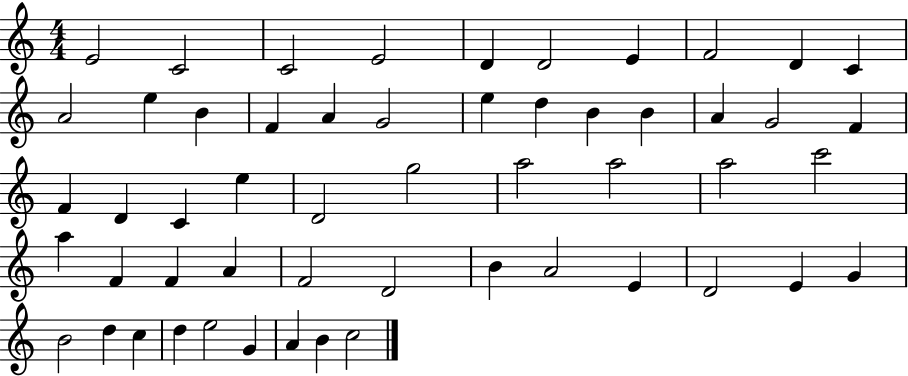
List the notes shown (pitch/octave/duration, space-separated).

E4/h C4/h C4/h E4/h D4/q D4/h E4/q F4/h D4/q C4/q A4/h E5/q B4/q F4/q A4/q G4/h E5/q D5/q B4/q B4/q A4/q G4/h F4/q F4/q D4/q C4/q E5/q D4/h G5/h A5/h A5/h A5/h C6/h A5/q F4/q F4/q A4/q F4/h D4/h B4/q A4/h E4/q D4/h E4/q G4/q B4/h D5/q C5/q D5/q E5/h G4/q A4/q B4/q C5/h